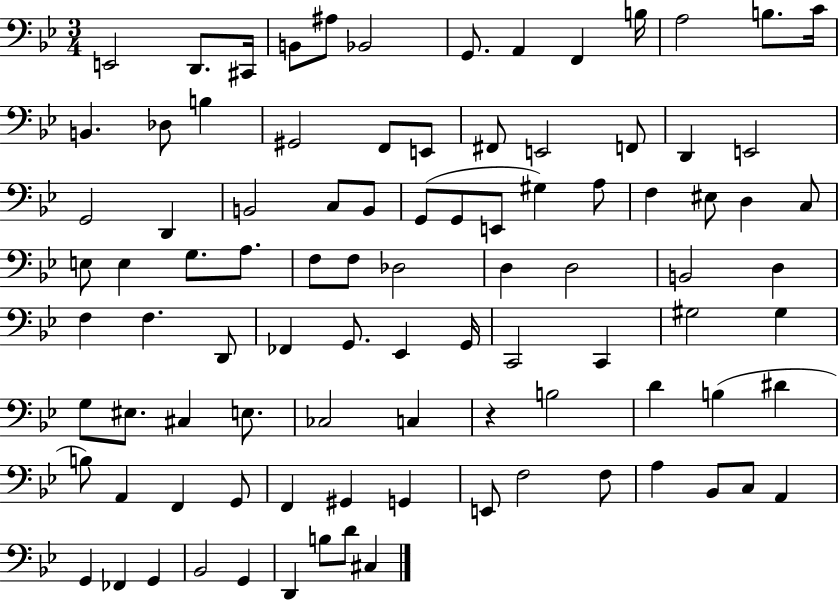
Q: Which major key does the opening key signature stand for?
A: Bb major